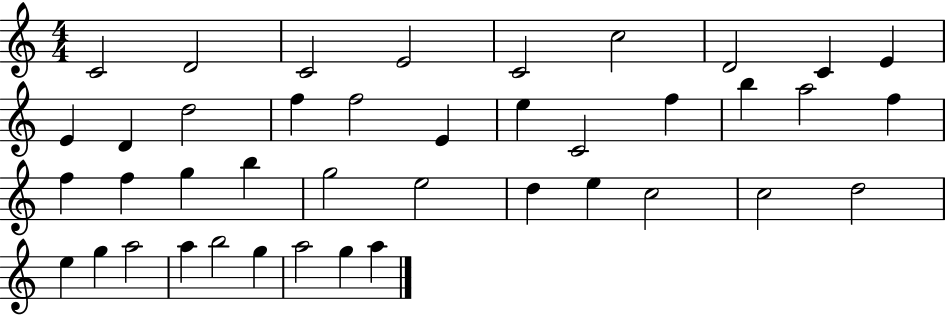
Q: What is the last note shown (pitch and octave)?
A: A5